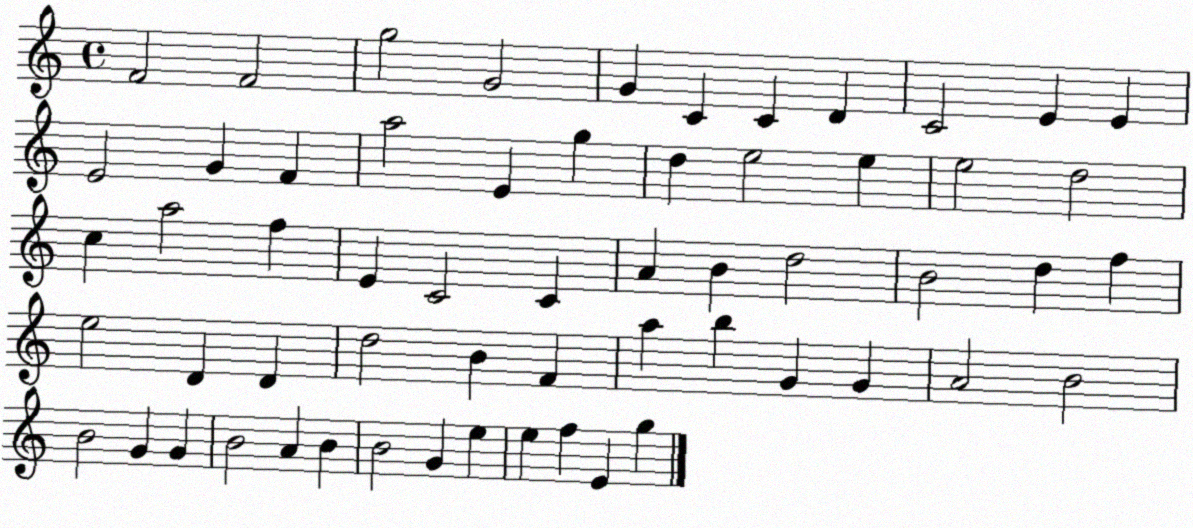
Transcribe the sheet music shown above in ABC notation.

X:1
T:
M:C
L:1/8
K:C
F4 F4 | g4 G4 | G2 C2 C2 D2 | C4 E2 E2 |
E4 G2 F2 | a4 E2 g2 | d2 e4 e2 | e4 d4 |
c2 a4 f2 | E2 C4 C2 | A2 B2 d4 | B4 d2 f2 |
e4 D2 D2 | d4 B2 F2 | a2 b2 G2 G2 | A4 B4 |
B4 G2 G2 | B4 A2 B2 | B4 G2 e2 | e2 f2 E2 g2 |]